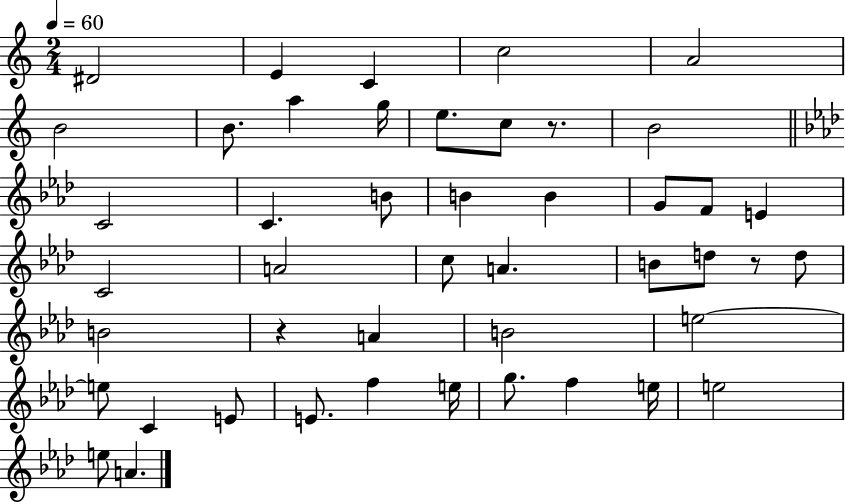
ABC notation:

X:1
T:
M:2/4
L:1/8
Q:1/4=60
K:C
^D4 | E2 C2 | c4 | A4 |
B4 | B3/2 a2 g/2 | e3/2 c z3/2 | B4 ||
K:Fm
C4 | C3 =B | =B2 =B2 | G F =E2 |
C4 | =A4 | c =A3 | =B =d z =d |
=B4 | z2 =A2 | =B4 | =e4- |
=e C2 =E | =E3/2 f2 =e/2 | g3/2 f2 =e/2 | =e4 |
=e =A3 |]